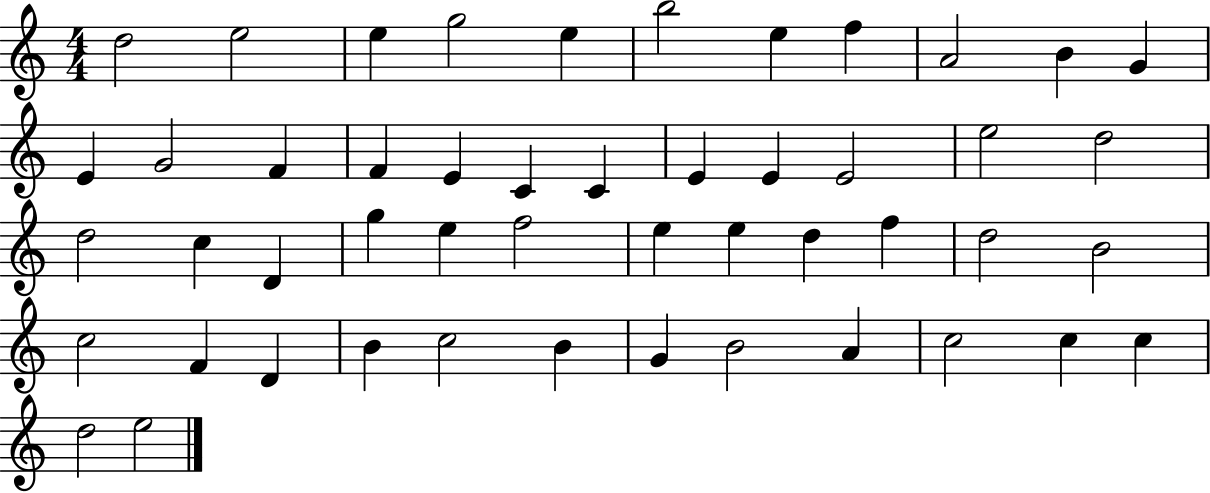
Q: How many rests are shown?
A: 0